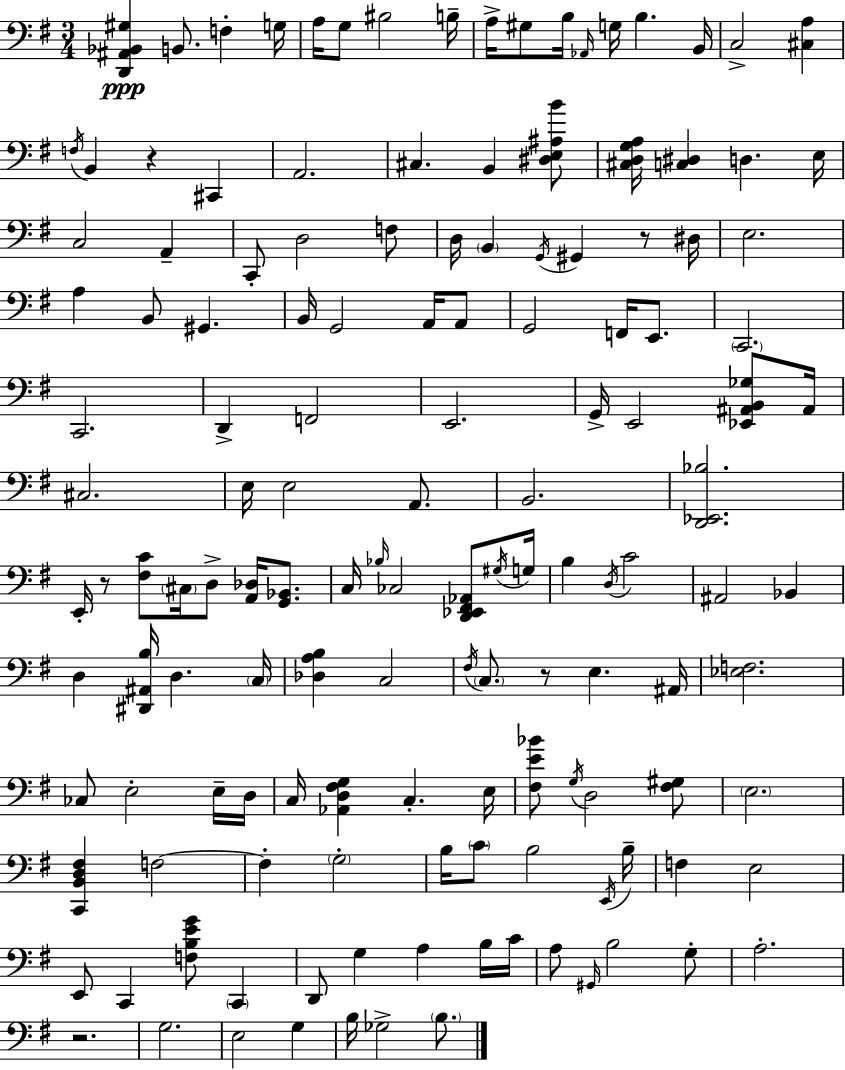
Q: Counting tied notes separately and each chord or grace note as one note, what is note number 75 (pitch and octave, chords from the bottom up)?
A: G#3